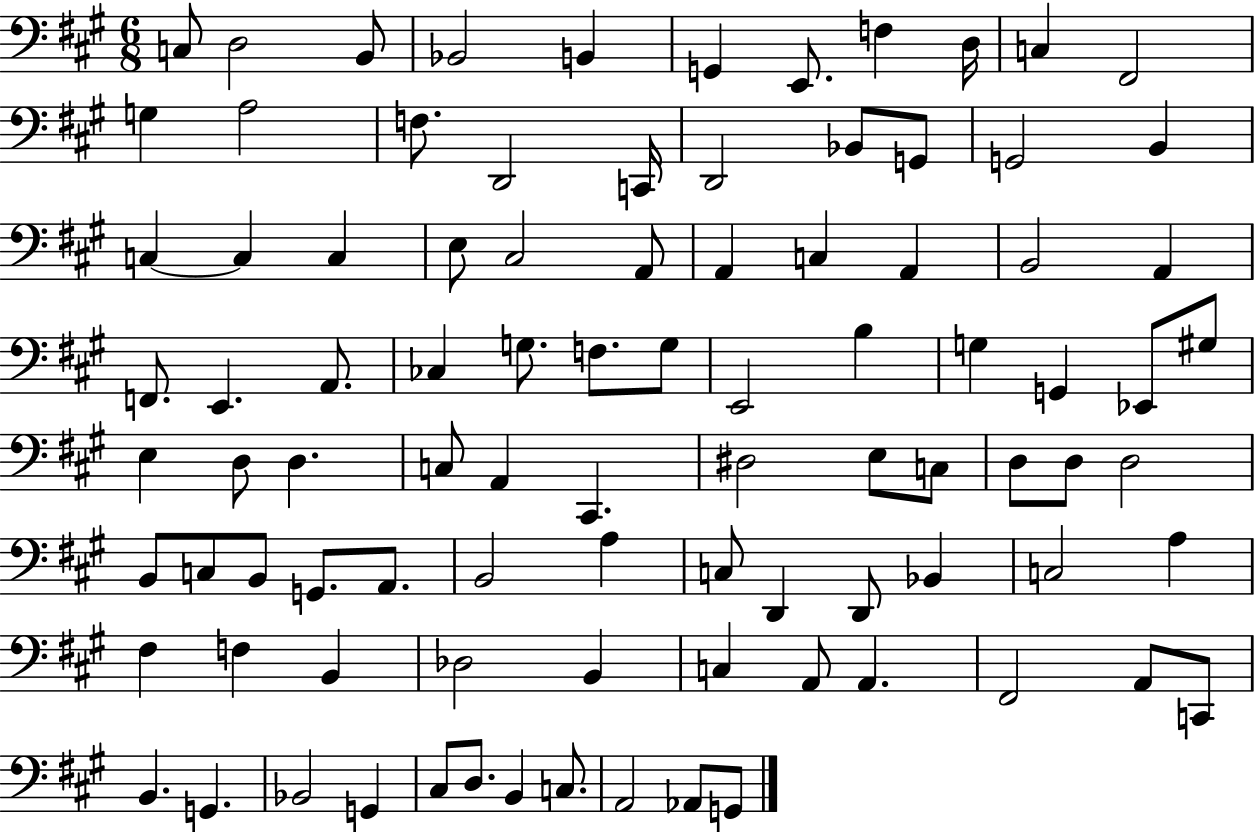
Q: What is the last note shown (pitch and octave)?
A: G2